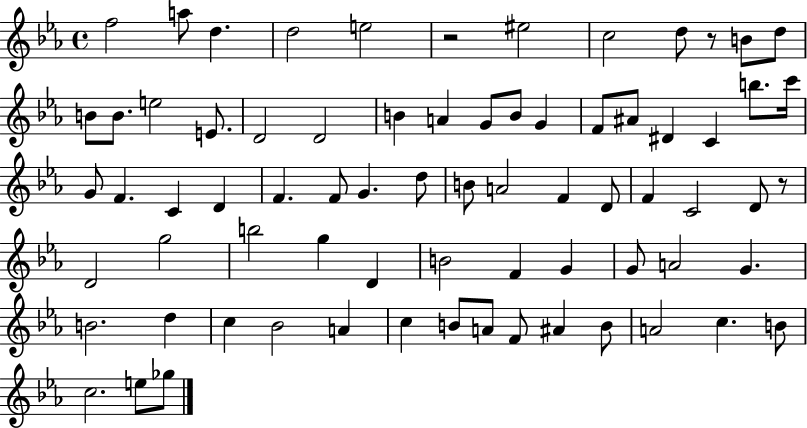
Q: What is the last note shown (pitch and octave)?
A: Gb5